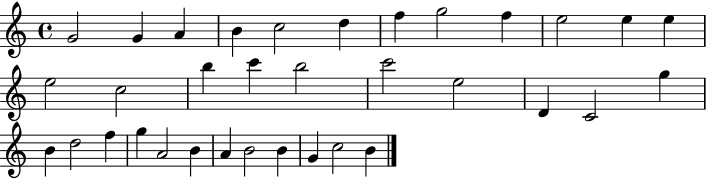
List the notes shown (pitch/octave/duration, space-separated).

G4/h G4/q A4/q B4/q C5/h D5/q F5/q G5/h F5/q E5/h E5/q E5/q E5/h C5/h B5/q C6/q B5/h C6/h E5/h D4/q C4/h G5/q B4/q D5/h F5/q G5/q A4/h B4/q A4/q B4/h B4/q G4/q C5/h B4/q